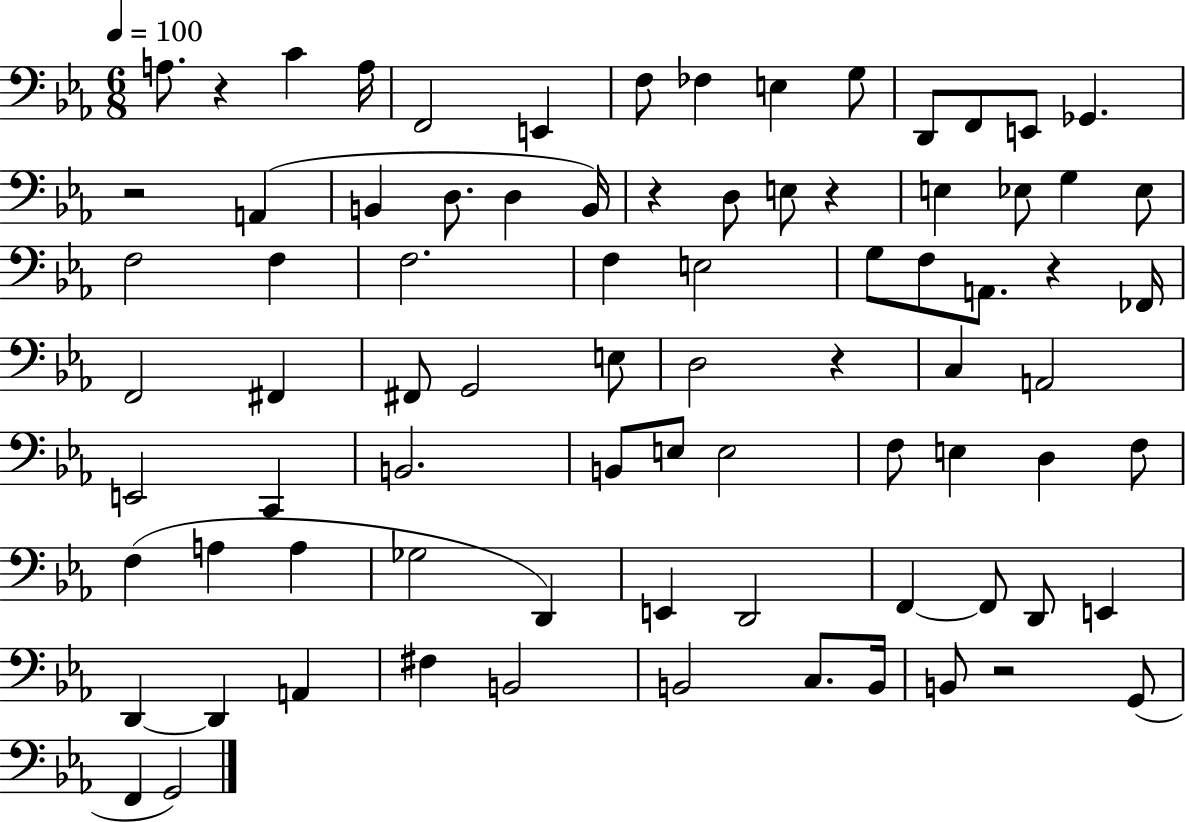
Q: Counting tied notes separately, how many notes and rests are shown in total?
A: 81